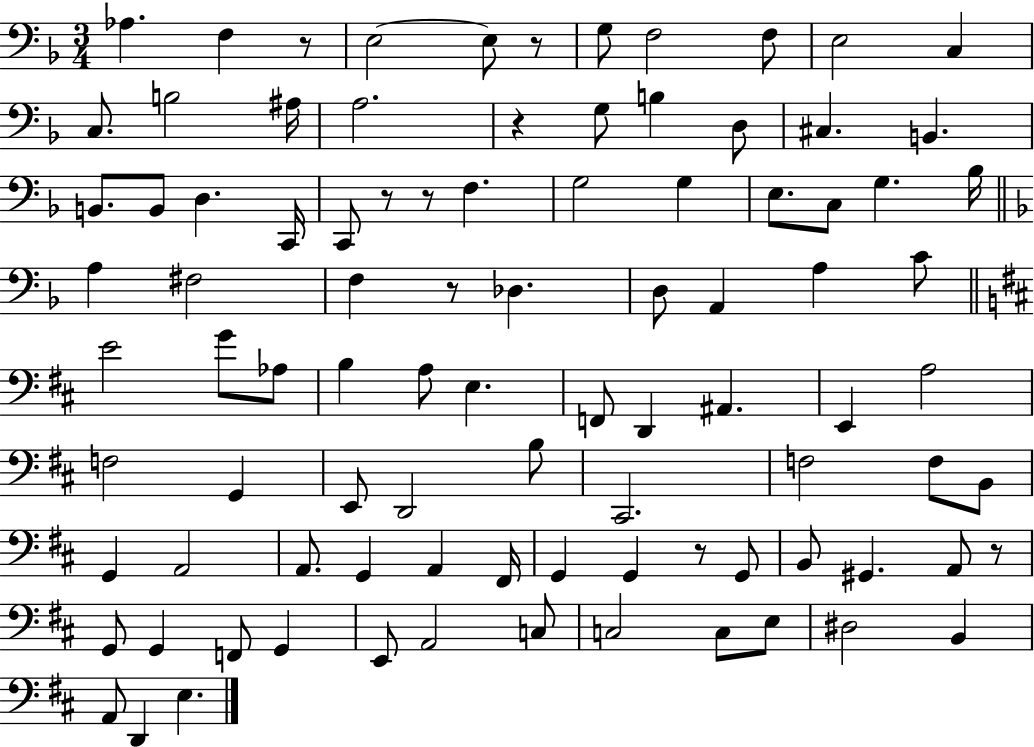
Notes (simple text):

Ab3/q. F3/q R/e E3/h E3/e R/e G3/e F3/h F3/e E3/h C3/q C3/e. B3/h A#3/s A3/h. R/q G3/e B3/q D3/e C#3/q. B2/q. B2/e. B2/e D3/q. C2/s C2/e R/e R/e F3/q. G3/h G3/q E3/e. C3/e G3/q. Bb3/s A3/q F#3/h F3/q R/e Db3/q. D3/e A2/q A3/q C4/e E4/h G4/e Ab3/e B3/q A3/e E3/q. F2/e D2/q A#2/q. E2/q A3/h F3/h G2/q E2/e D2/h B3/e C#2/h. F3/h F3/e B2/e G2/q A2/h A2/e. G2/q A2/q F#2/s G2/q G2/q R/e G2/e B2/e G#2/q. A2/e R/e G2/e G2/q F2/e G2/q E2/e A2/h C3/e C3/h C3/e E3/e D#3/h B2/q A2/e D2/q E3/q.